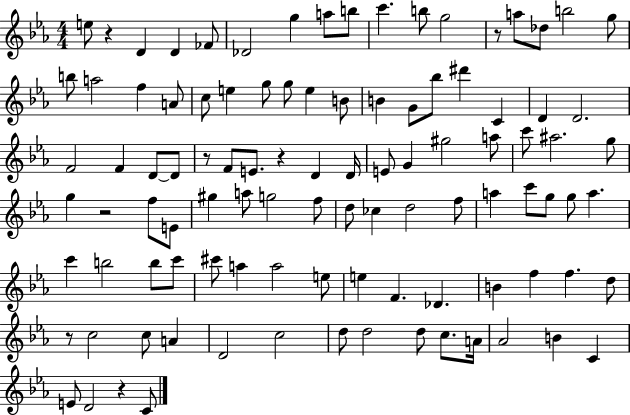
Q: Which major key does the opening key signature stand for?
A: Eb major